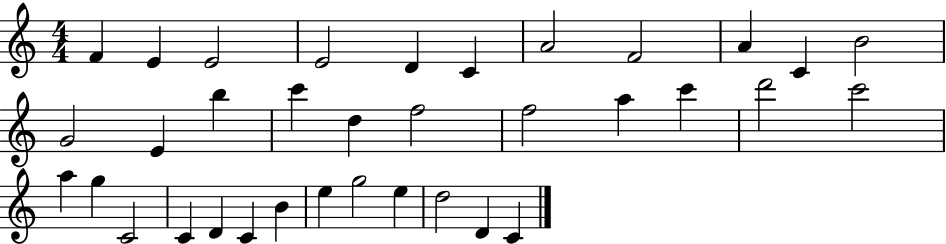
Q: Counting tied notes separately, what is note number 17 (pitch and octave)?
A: F5